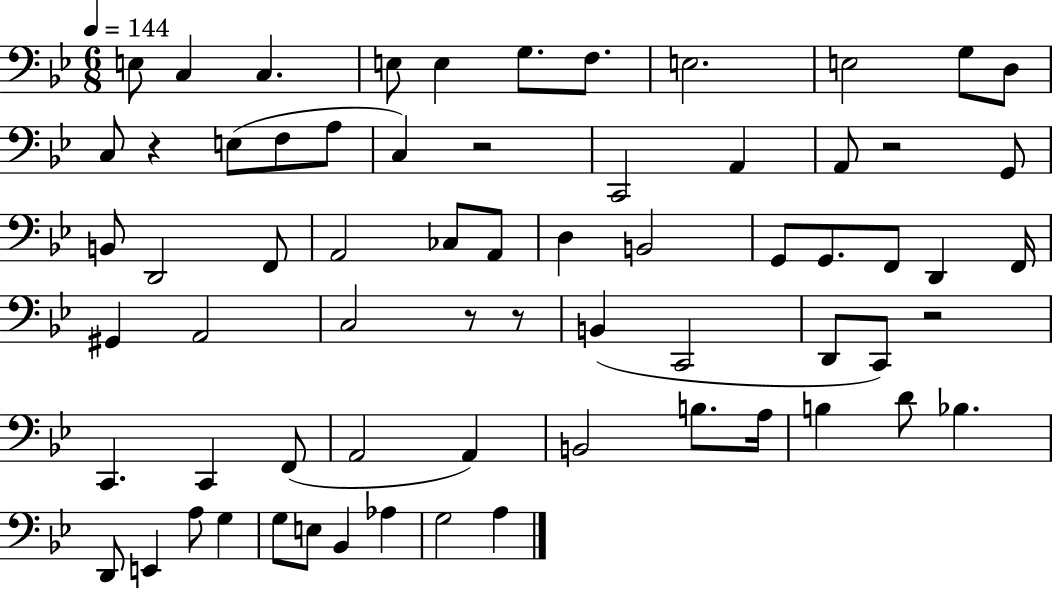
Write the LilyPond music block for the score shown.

{
  \clef bass
  \numericTimeSignature
  \time 6/8
  \key bes \major
  \tempo 4 = 144
  e8 c4 c4. | e8 e4 g8. f8. | e2. | e2 g8 d8 | \break c8 r4 e8( f8 a8 | c4) r2 | c,2 a,4 | a,8 r2 g,8 | \break b,8 d,2 f,8 | a,2 ces8 a,8 | d4 b,2 | g,8 g,8. f,8 d,4 f,16 | \break gis,4 a,2 | c2 r8 r8 | b,4( c,2 | d,8 c,8) r2 | \break c,4. c,4 f,8( | a,2 a,4) | b,2 b8. a16 | b4 d'8 bes4. | \break d,8 e,4 a8 g4 | g8 e8 bes,4 aes4 | g2 a4 | \bar "|."
}